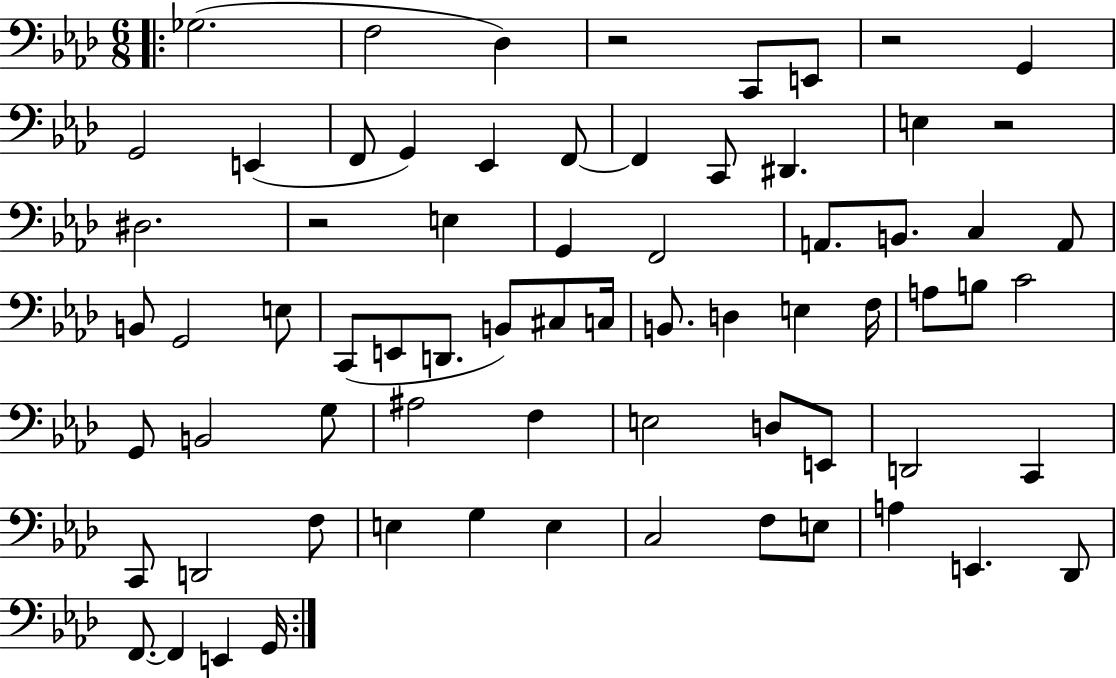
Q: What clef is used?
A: bass